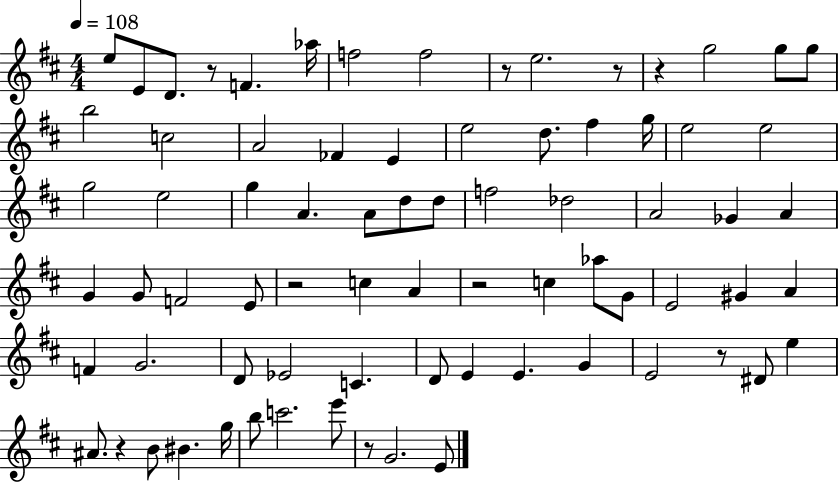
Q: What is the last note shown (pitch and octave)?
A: E4